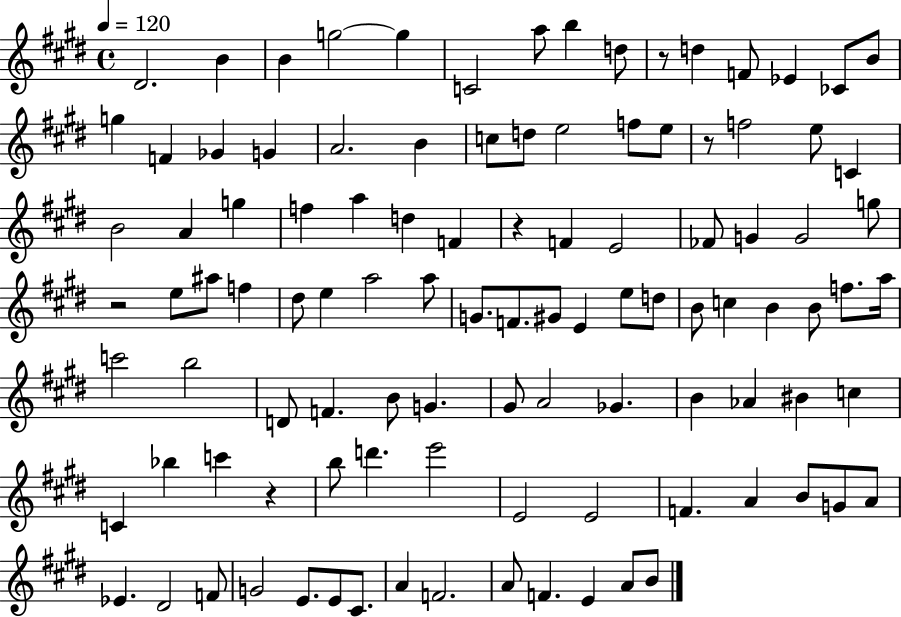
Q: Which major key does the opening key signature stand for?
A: E major